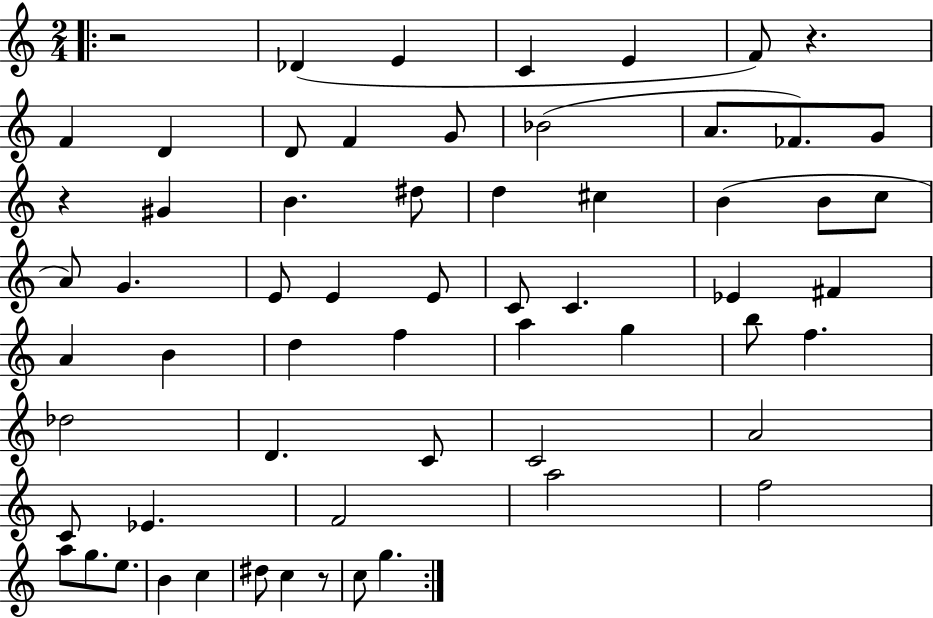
R/h Db4/q E4/q C4/q E4/q F4/e R/q. F4/q D4/q D4/e F4/q G4/e Bb4/h A4/e. Fb4/e. G4/e R/q G#4/q B4/q. D#5/e D5/q C#5/q B4/q B4/e C5/e A4/e G4/q. E4/e E4/q E4/e C4/e C4/q. Eb4/q F#4/q A4/q B4/q D5/q F5/q A5/q G5/q B5/e F5/q. Db5/h D4/q. C4/e C4/h A4/h C4/e Eb4/q. F4/h A5/h F5/h A5/e G5/e. E5/e. B4/q C5/q D#5/e C5/q R/e C5/e G5/q.